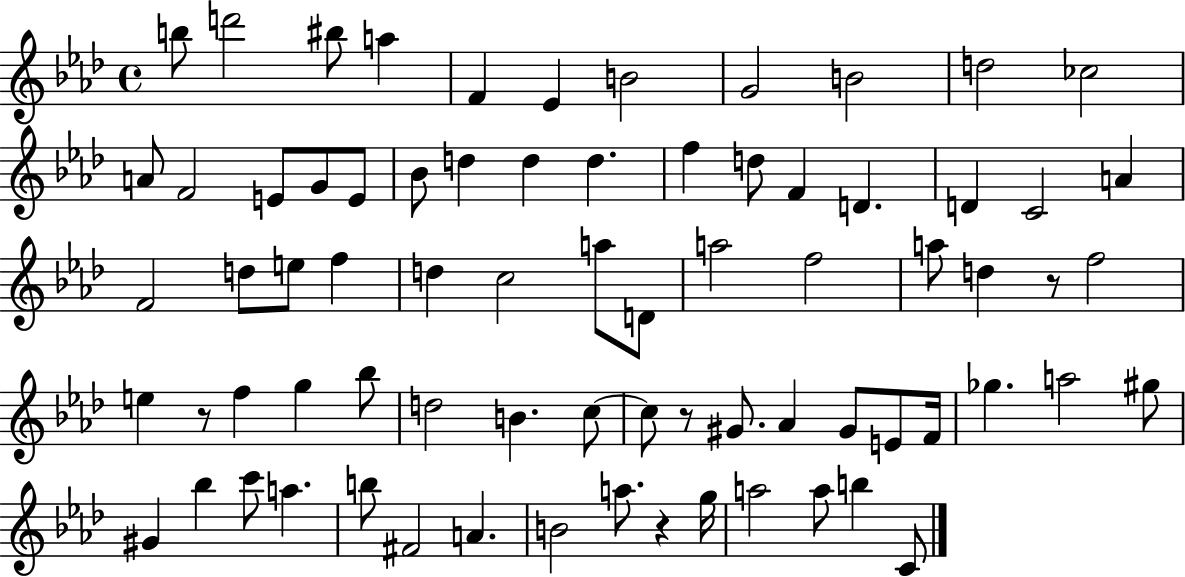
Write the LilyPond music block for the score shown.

{
  \clef treble
  \time 4/4
  \defaultTimeSignature
  \key aes \major
  b''8 d'''2 bis''8 a''4 | f'4 ees'4 b'2 | g'2 b'2 | d''2 ces''2 | \break a'8 f'2 e'8 g'8 e'8 | bes'8 d''4 d''4 d''4. | f''4 d''8 f'4 d'4. | d'4 c'2 a'4 | \break f'2 d''8 e''8 f''4 | d''4 c''2 a''8 d'8 | a''2 f''2 | a''8 d''4 r8 f''2 | \break e''4 r8 f''4 g''4 bes''8 | d''2 b'4. c''8~ | c''8 r8 gis'8. aes'4 gis'8 e'8 f'16 | ges''4. a''2 gis''8 | \break gis'4 bes''4 c'''8 a''4. | b''8 fis'2 a'4. | b'2 a''8. r4 g''16 | a''2 a''8 b''4 c'8 | \break \bar "|."
}